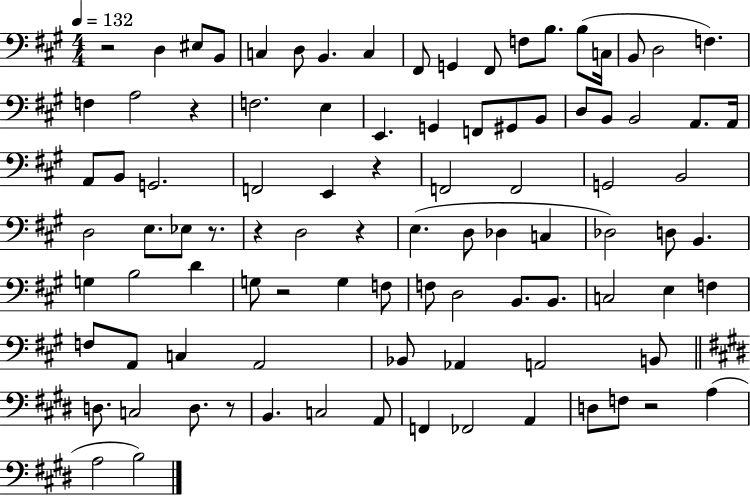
X:1
T:
M:4/4
L:1/8
Q:1/4=132
K:A clef=bass
z4 D,2 ^E, B,, | =C,2 D, B,,3 =C,2 | F,, =G,,2 F,, =F, B,3/2 (B, =C,/2 | B,, D,4 =F,3) |
=F,2 A,4 z2 | =F,6 E,2 | E,,3 =G,,2 =F,, ^G,, B,, | D, B,, B,,4 A,,3/2 A,,/2 |
A,, B,, =G,,6 | =F,,4 E,,2 z2 | =F,,4 =F,,4 | =G,,4 B,,4 |
D,4 E,3/2 _E, z3/2 | z2 D,4 z2 | (E,3 D, _D,2 =C,2 | _D,4) =D, B,,3 |
=G,2 B,4 D2 | =G, z4 =G,2 =F, | =F, D,4 B,,3/2 B,,3/2 | =C,4 E,2 =F,2 |
=F, A,, =C,2 A,,4 | _B,, _A,,2 =A,,4 =B,, ||
K:E clef=bass
=D,3/2 =C,4 =D,3/2 z | B,,3 =C,4 A,, | =F,,2 _F,,4 A,,2 | =D, =F, z4 (A,2 |
A,4 B,4) |]